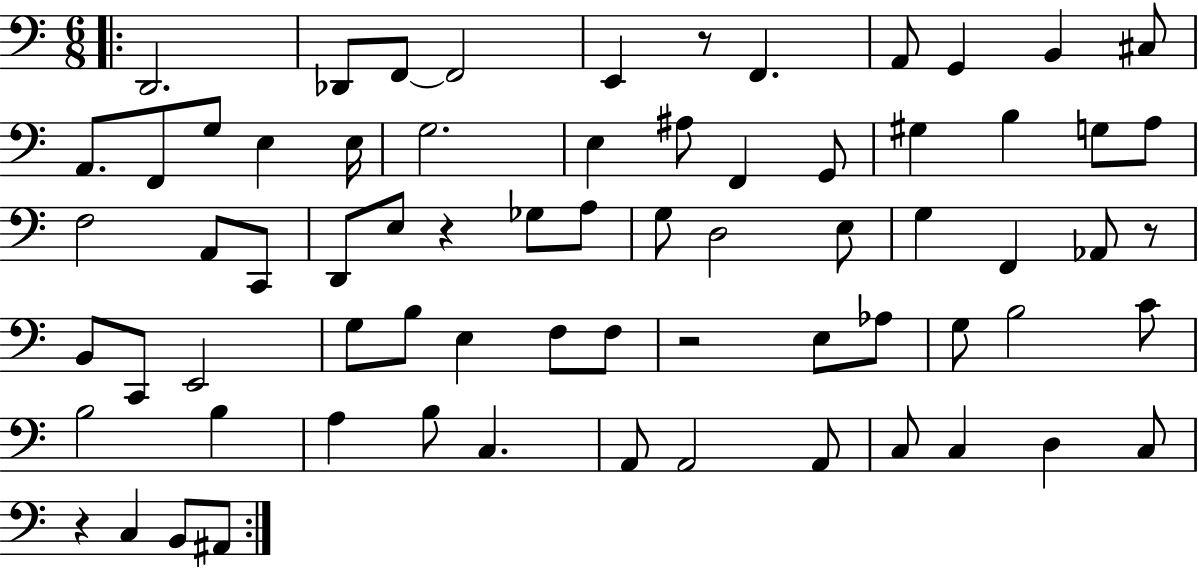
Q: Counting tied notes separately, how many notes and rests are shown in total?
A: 70